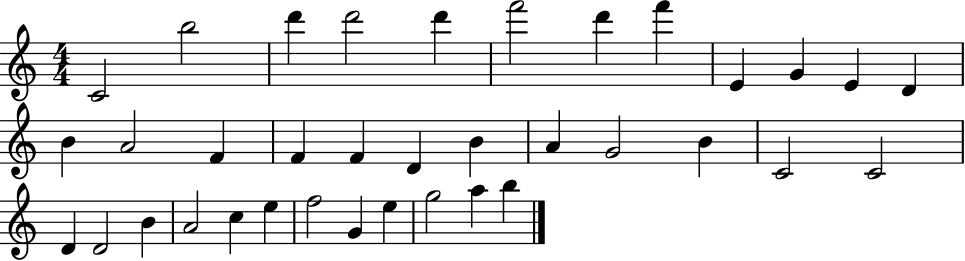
{
  \clef treble
  \numericTimeSignature
  \time 4/4
  \key c \major
  c'2 b''2 | d'''4 d'''2 d'''4 | f'''2 d'''4 f'''4 | e'4 g'4 e'4 d'4 | \break b'4 a'2 f'4 | f'4 f'4 d'4 b'4 | a'4 g'2 b'4 | c'2 c'2 | \break d'4 d'2 b'4 | a'2 c''4 e''4 | f''2 g'4 e''4 | g''2 a''4 b''4 | \break \bar "|."
}